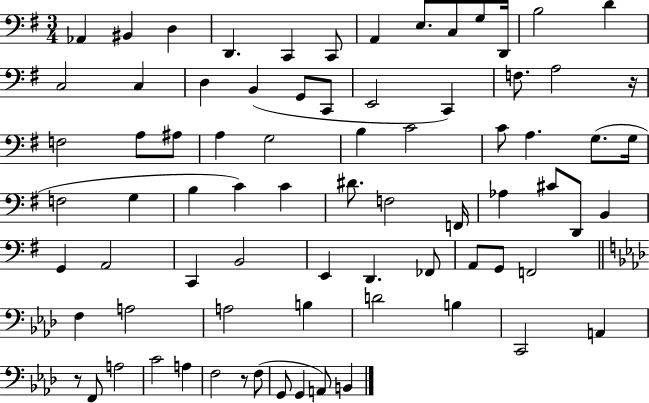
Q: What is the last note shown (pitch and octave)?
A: B2